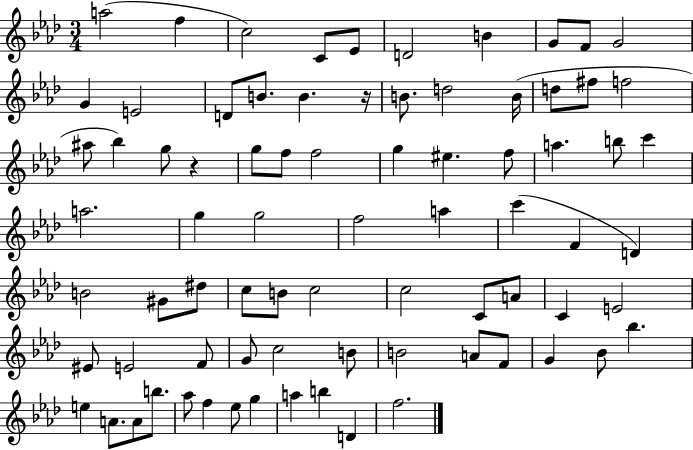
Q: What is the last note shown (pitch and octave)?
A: F5